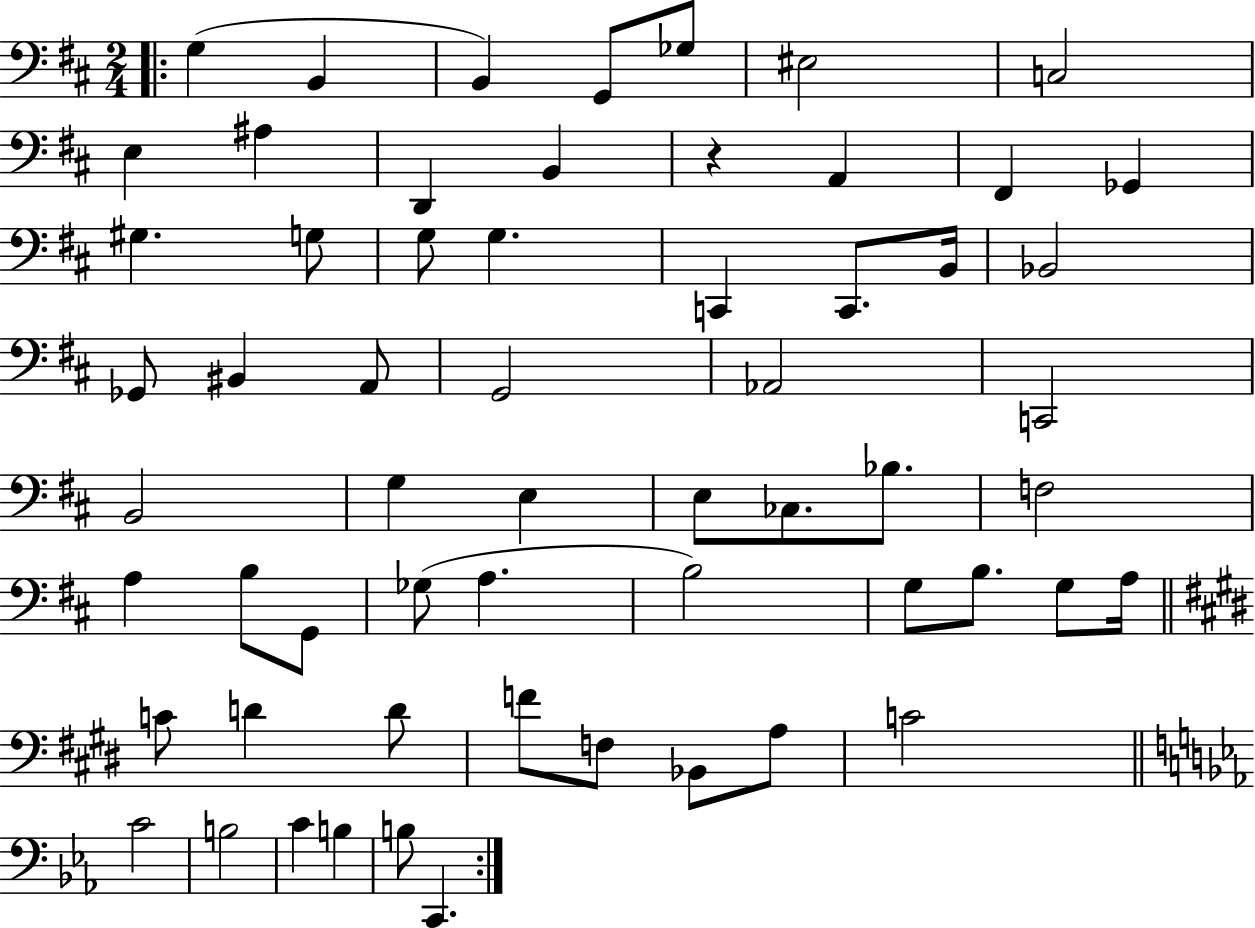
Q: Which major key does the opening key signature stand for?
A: D major